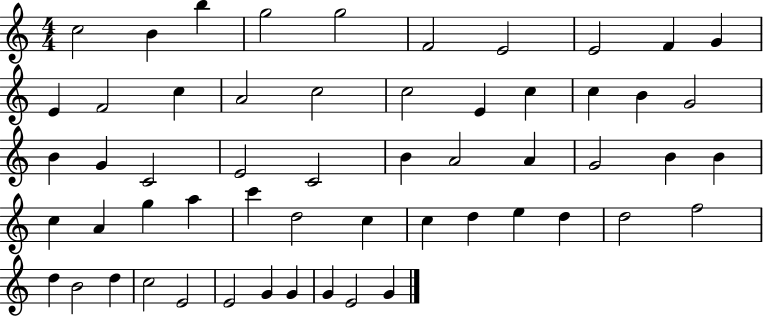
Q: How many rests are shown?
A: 0